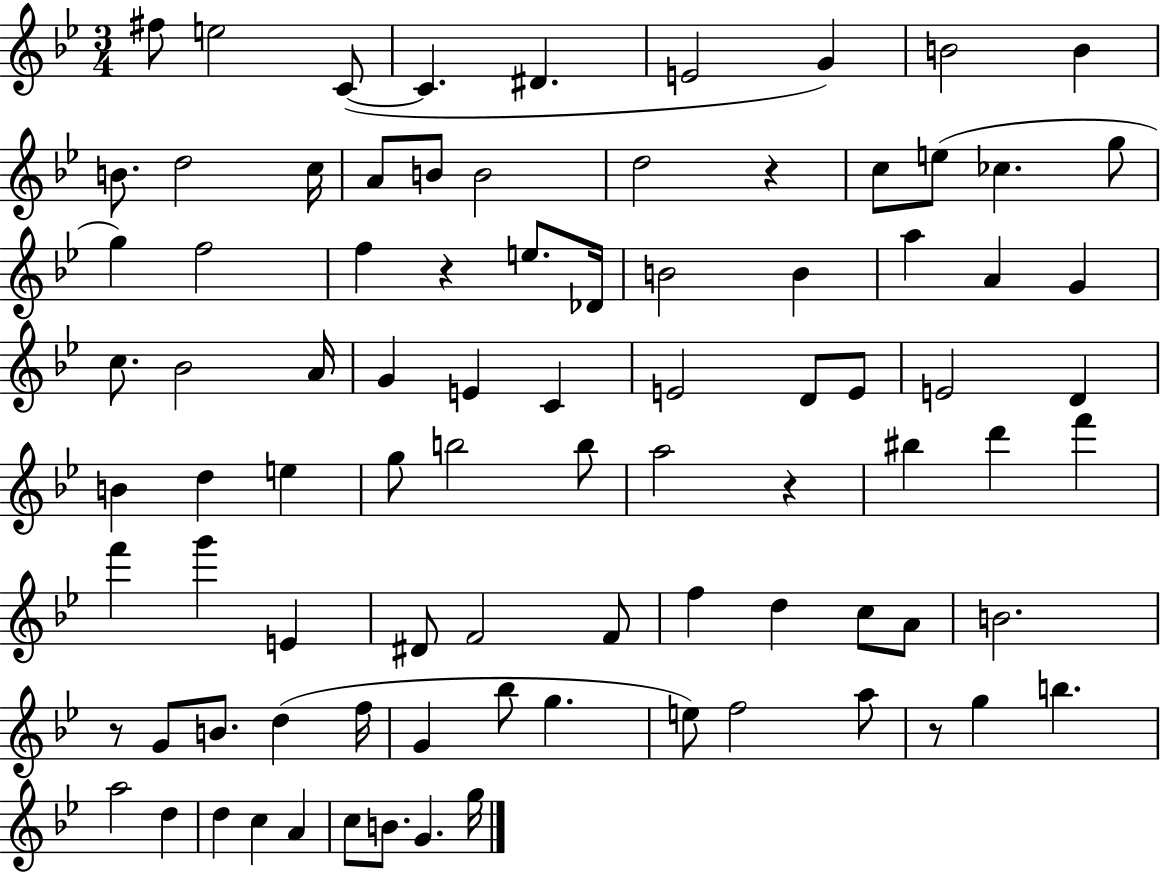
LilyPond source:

{
  \clef treble
  \numericTimeSignature
  \time 3/4
  \key bes \major
  fis''8 e''2 c'8~( | c'4. dis'4. | e'2 g'4) | b'2 b'4 | \break b'8. d''2 c''16 | a'8 b'8 b'2 | d''2 r4 | c''8 e''8( ces''4. g''8 | \break g''4) f''2 | f''4 r4 e''8. des'16 | b'2 b'4 | a''4 a'4 g'4 | \break c''8. bes'2 a'16 | g'4 e'4 c'4 | e'2 d'8 e'8 | e'2 d'4 | \break b'4 d''4 e''4 | g''8 b''2 b''8 | a''2 r4 | bis''4 d'''4 f'''4 | \break f'''4 g'''4 e'4 | dis'8 f'2 f'8 | f''4 d''4 c''8 a'8 | b'2. | \break r8 g'8 b'8. d''4( f''16 | g'4 bes''8 g''4. | e''8) f''2 a''8 | r8 g''4 b''4. | \break a''2 d''4 | d''4 c''4 a'4 | c''8 b'8. g'4. g''16 | \bar "|."
}